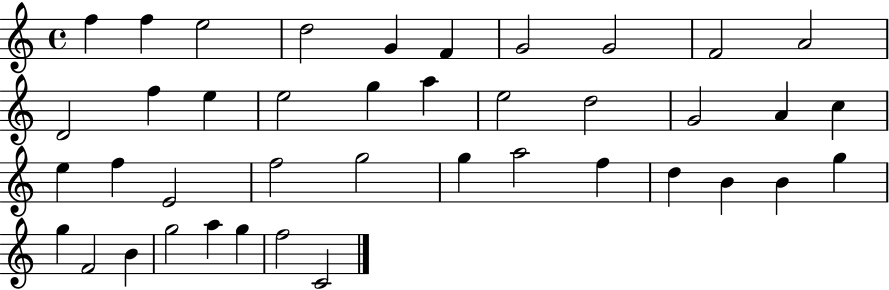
{
  \clef treble
  \time 4/4
  \defaultTimeSignature
  \key c \major
  f''4 f''4 e''2 | d''2 g'4 f'4 | g'2 g'2 | f'2 a'2 | \break d'2 f''4 e''4 | e''2 g''4 a''4 | e''2 d''2 | g'2 a'4 c''4 | \break e''4 f''4 e'2 | f''2 g''2 | g''4 a''2 f''4 | d''4 b'4 b'4 g''4 | \break g''4 f'2 b'4 | g''2 a''4 g''4 | f''2 c'2 | \bar "|."
}